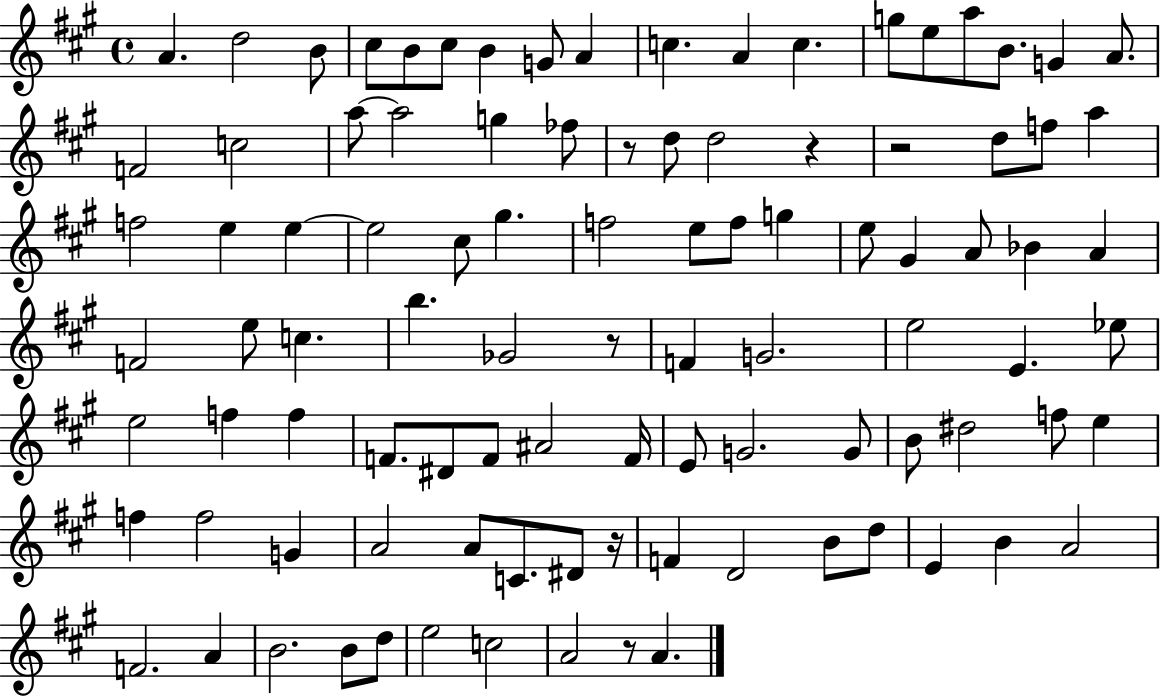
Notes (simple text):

A4/q. D5/h B4/e C#5/e B4/e C#5/e B4/q G4/e A4/q C5/q. A4/q C5/q. G5/e E5/e A5/e B4/e. G4/q A4/e. F4/h C5/h A5/e A5/h G5/q Fb5/e R/e D5/e D5/h R/q R/h D5/e F5/e A5/q F5/h E5/q E5/q E5/h C#5/e G#5/q. F5/h E5/e F5/e G5/q E5/e G#4/q A4/e Bb4/q A4/q F4/h E5/e C5/q. B5/q. Gb4/h R/e F4/q G4/h. E5/h E4/q. Eb5/e E5/h F5/q F5/q F4/e. D#4/e F4/e A#4/h F4/s E4/e G4/h. G4/e B4/e D#5/h F5/e E5/q F5/q F5/h G4/q A4/h A4/e C4/e. D#4/e R/s F4/q D4/h B4/e D5/e E4/q B4/q A4/h F4/h. A4/q B4/h. B4/e D5/e E5/h C5/h A4/h R/e A4/q.